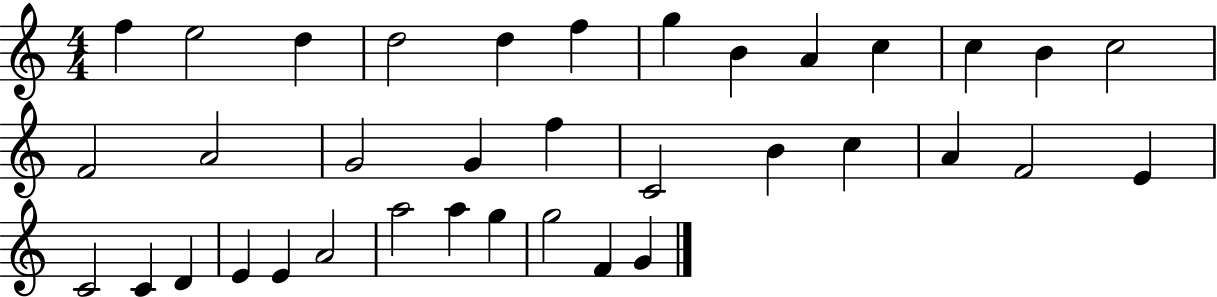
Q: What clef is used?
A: treble